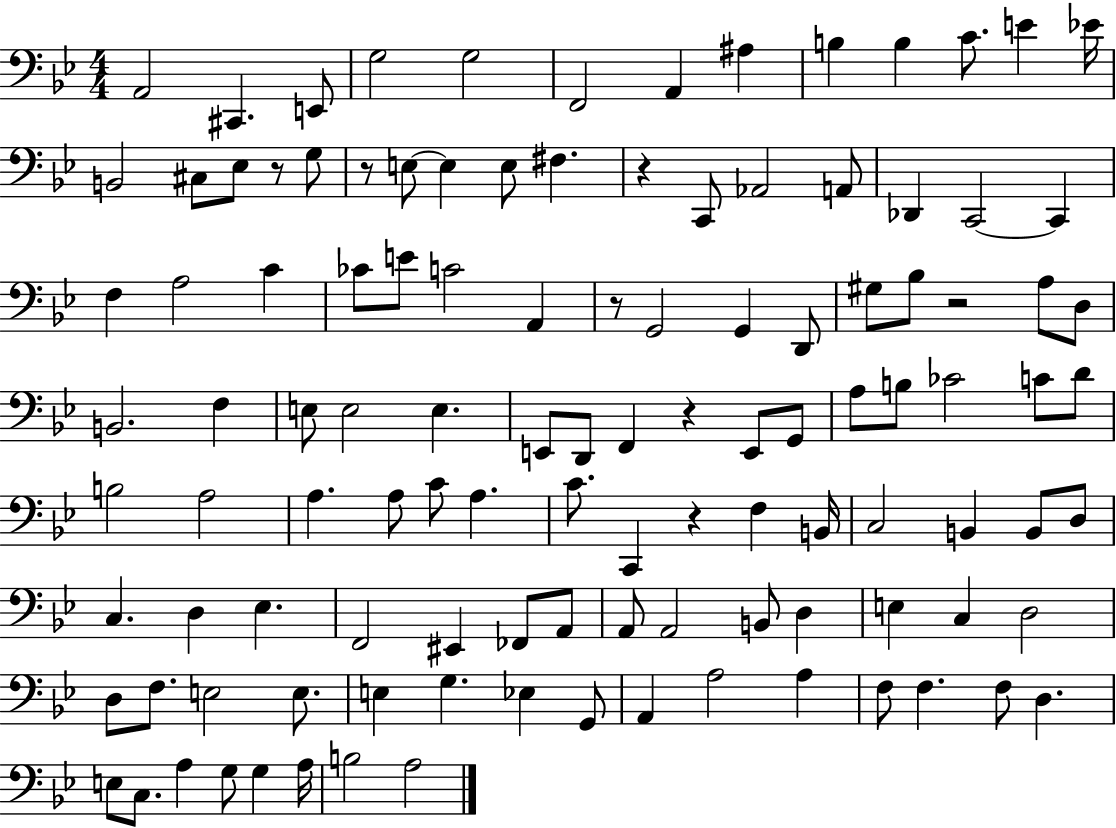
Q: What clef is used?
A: bass